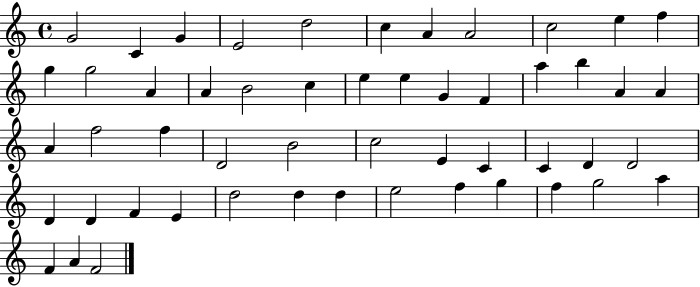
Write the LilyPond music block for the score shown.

{
  \clef treble
  \time 4/4
  \defaultTimeSignature
  \key c \major
  g'2 c'4 g'4 | e'2 d''2 | c''4 a'4 a'2 | c''2 e''4 f''4 | \break g''4 g''2 a'4 | a'4 b'2 c''4 | e''4 e''4 g'4 f'4 | a''4 b''4 a'4 a'4 | \break a'4 f''2 f''4 | d'2 b'2 | c''2 e'4 c'4 | c'4 d'4 d'2 | \break d'4 d'4 f'4 e'4 | d''2 d''4 d''4 | e''2 f''4 g''4 | f''4 g''2 a''4 | \break f'4 a'4 f'2 | \bar "|."
}